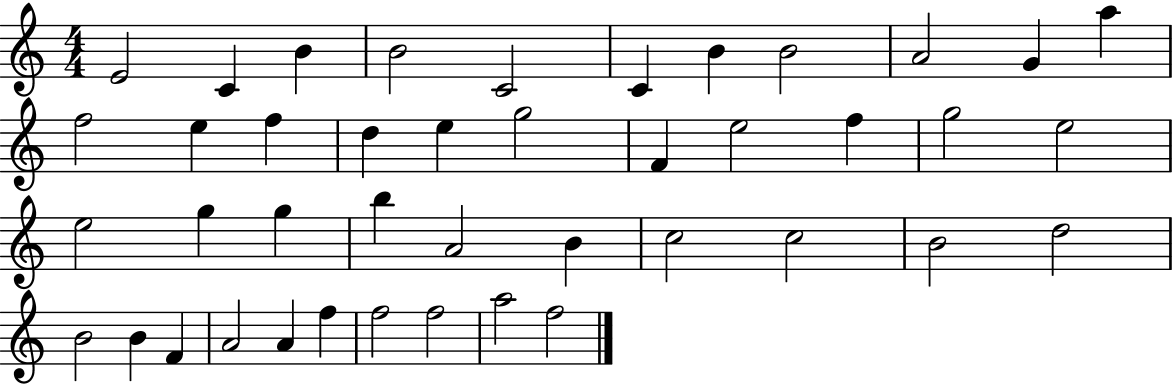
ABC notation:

X:1
T:
M:4/4
L:1/8
K:C
E4 C2 B2 | B4 C4 | C2 B2 B4 | A4 G2 a2 |
f4 e2 f2 | d2 e2 g4 | F2 e4 f2 | g4 e4 |
e4 g2 g2 | b2 A4 B2 | c4 c4 | B4 d4 |
B4 B2 F2 | A4 A2 f2 | f4 f4 | a4 f4 |]